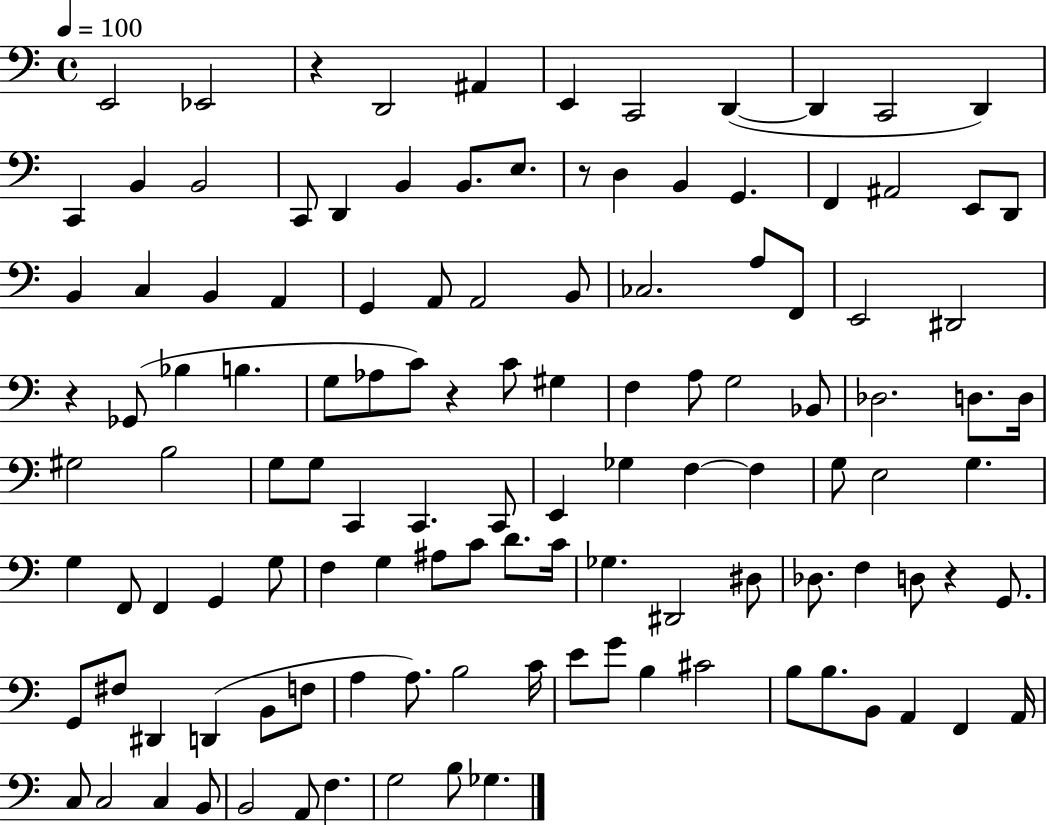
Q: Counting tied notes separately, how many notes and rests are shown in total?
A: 120